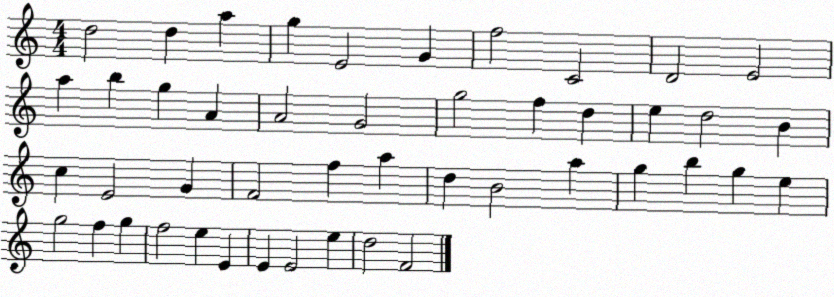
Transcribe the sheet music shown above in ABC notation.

X:1
T:
M:4/4
L:1/8
K:C
d4 d2 a2 | g2 E4 G2 | f4 C4 | D4 E4 |
a2 b2 g2 A2 | A4 G4 | g4 f2 d2 | e2 d4 B2 |
c2 E4 G2 | F4 f2 a2 | d2 B4 a2 | g2 b2 g2 e2 |
g4 f2 g2 | f4 e2 E2 | E2 E4 e2 | d4 F4 |]